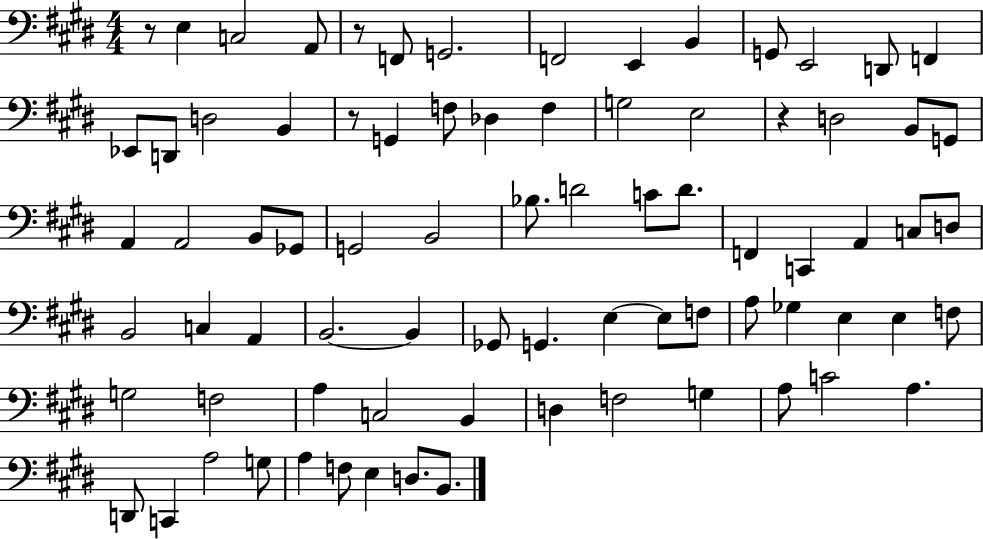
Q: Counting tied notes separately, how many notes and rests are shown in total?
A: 79